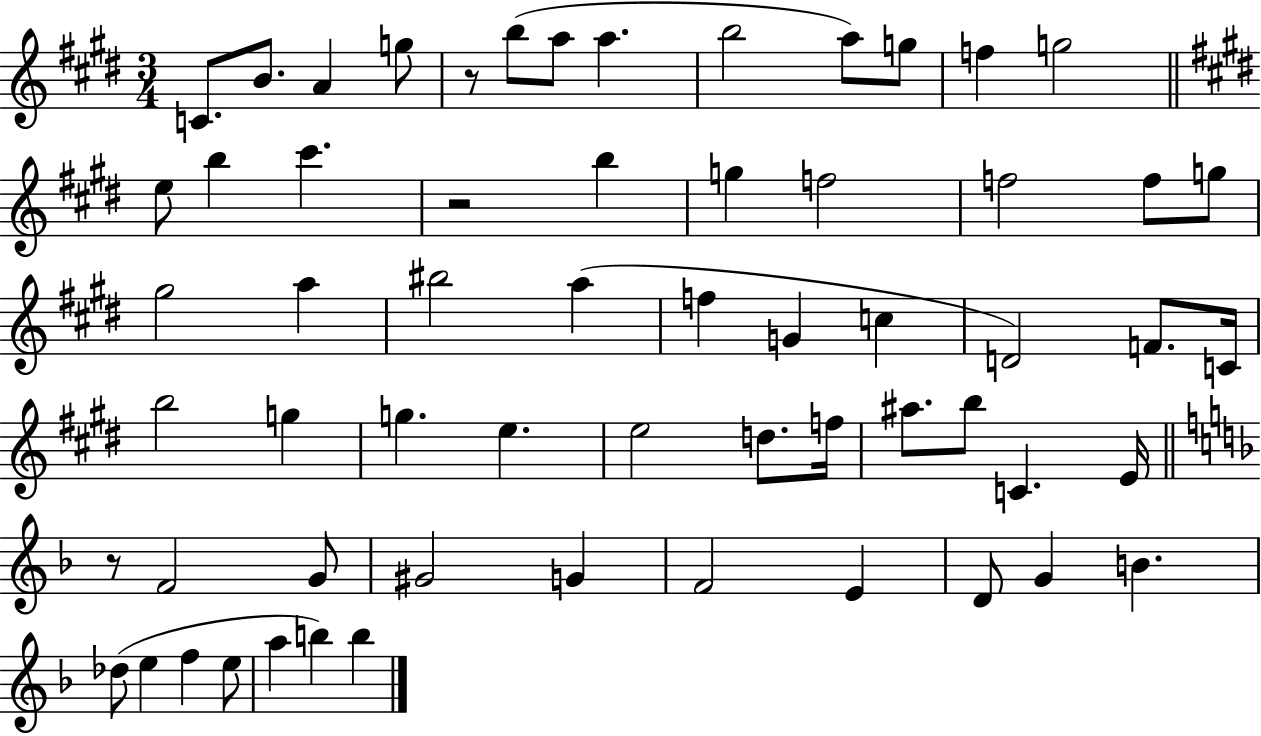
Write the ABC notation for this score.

X:1
T:
M:3/4
L:1/8
K:E
=C3/2 B3/2 A2 =g | z (b a a3 | b4 a) =g | =f2 =g4 ||
K:E
e b2 c'3 | z4 b2 | =g2 =f4 | =f4 =f =g |
g4 a2 | ^b4 (a2 | =f2 =G2 =c2 | =D4) =F3/2 =C/2 |
b4 =g2 | =g3 e3 | e4 =d3/2 =f/2 | ^a3/2 b =C3 E/2 ||
K:Dm
z F4 G | ^G4 =G2 | F4 E2 | D G2 =B3 |
(_d e2 f2 e | a2 =b2) =b2 |]